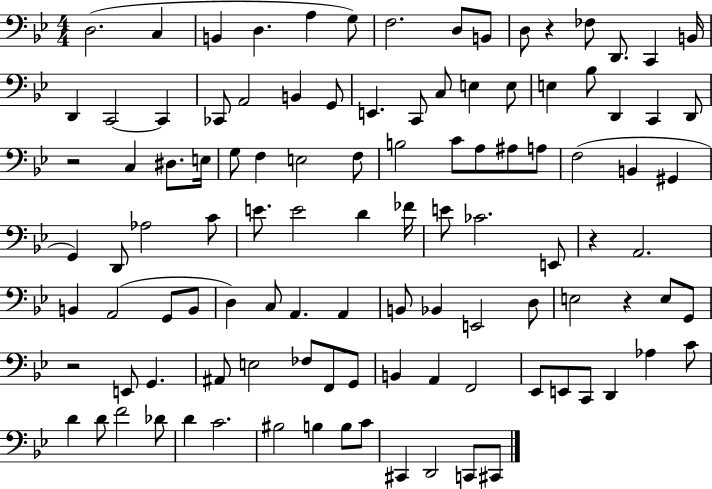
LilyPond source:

{
  \clef bass
  \numericTimeSignature
  \time 4/4
  \key bes \major
  d2.( c4 | b,4 d4. a4 g8) | f2. d8 b,8 | d8 r4 fes8 d,8. c,4 b,16 | \break d,4 c,2~ c,4 | ces,8 a,2 b,4 g,8 | e,4. c,8 c8 e4 e8 | e4 bes8 d,4 c,4 d,8 | \break r2 c4 dis8. e16 | g8 f4 e2 f8 | b2 c'8 a8 ais8 a8 | f2( b,4 gis,4 | \break g,4) d,8 aes2 c'8 | e'8. e'2 d'4 fes'16 | e'8 ces'2. e,8 | r4 a,2. | \break b,4 a,2( g,8 b,8 | d4) c8 a,4. a,4 | b,8 bes,4 e,2 d8 | e2 r4 e8 g,8 | \break r2 e,8 g,4. | ais,8 e2 fes8 f,8 g,8 | b,4 a,4 f,2 | ees,8 e,8 c,8 d,4 aes4 c'8 | \break d'4 d'8 f'2 des'8 | d'4 c'2. | bis2 b4 b8 c'8 | cis,4 d,2 c,8 cis,8 | \break \bar "|."
}